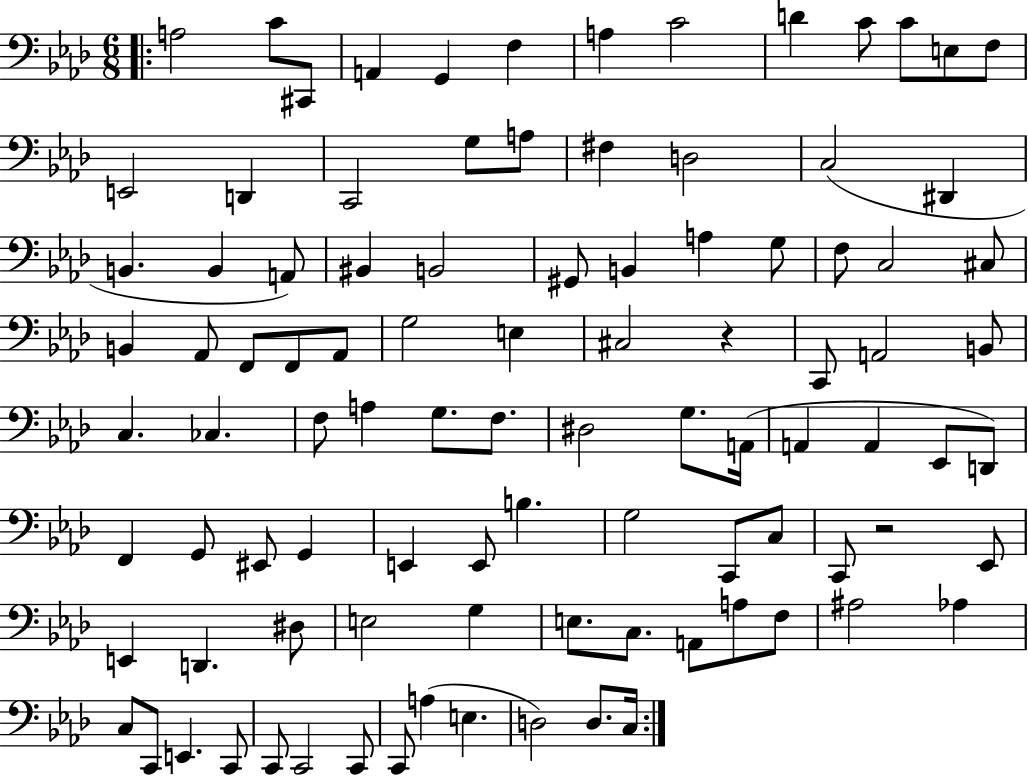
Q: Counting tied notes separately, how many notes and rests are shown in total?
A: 97